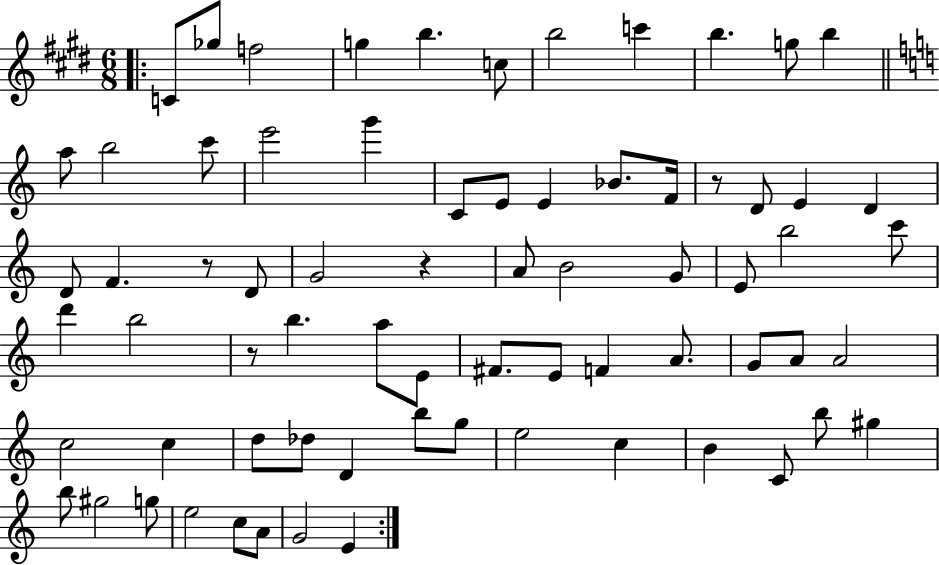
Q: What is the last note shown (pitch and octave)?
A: E4